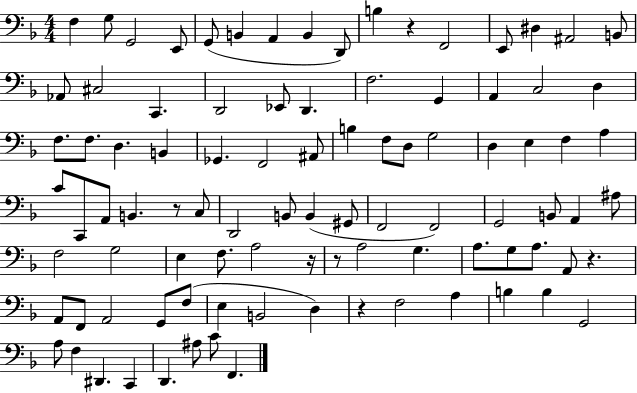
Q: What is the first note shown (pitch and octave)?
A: F3